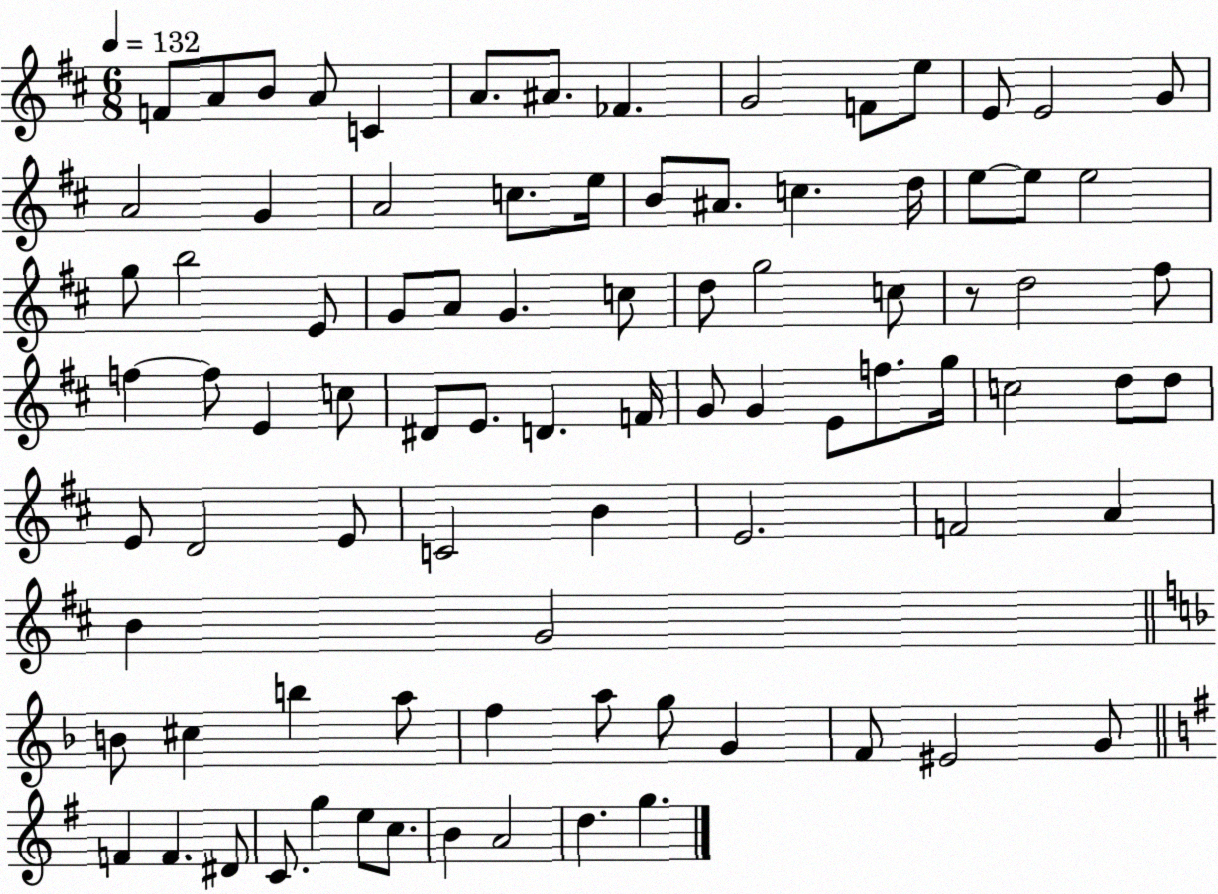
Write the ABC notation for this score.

X:1
T:
M:6/8
L:1/8
Q:1/4=132
K:D
=F A B A =C2 | A3/2 ^A3/2 _F3 | G4 =F e | E E4 G |
A4 G2 | A4 =c3/2 e/2 | B ^A3/2 =c3 d/2 | e- e e4 |
g b4 E | G A G3 =c | d g4 =c | z d4 f |
=f2- =f E2 =c | ^D E3/2 =D3 =F/2 | G G2 E =f3/2 g/2 | =c4 d d |
E D4 E | =C4 B2 | E6 | =F4 A2 |
B2 G4 ||
K:F
=B ^c2 =b2 a | f2 a g G2 | F ^E4 G ||
K:G
=F2 =F3 ^D | C3/2 g2 e c3/2 | B2 A4 | d3 g3 |]